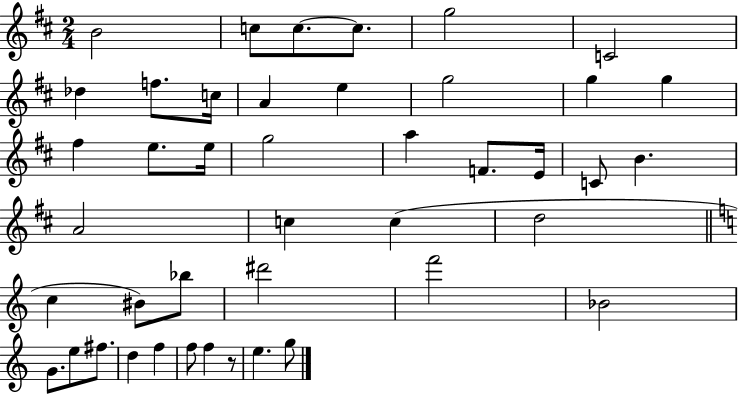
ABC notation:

X:1
T:
M:2/4
L:1/8
K:D
B4 | =c =c3/2- =c3/2 | g4 | =C4 |
_d2 =f3/2 =c/2 | A2 e2 | g4 | g2 g2 |
f2 e3/2 e/2 | g4 | a2 =F3/2 E/2 | =C B3 |
A4 | =c2 (=c2 | d4 ||
K:C
c2 ^B) _b | ^d'4 | f'4 | _B4 |
G3/2 e ^f3/2 | d2 f2 | f f2 z | e3 g |]